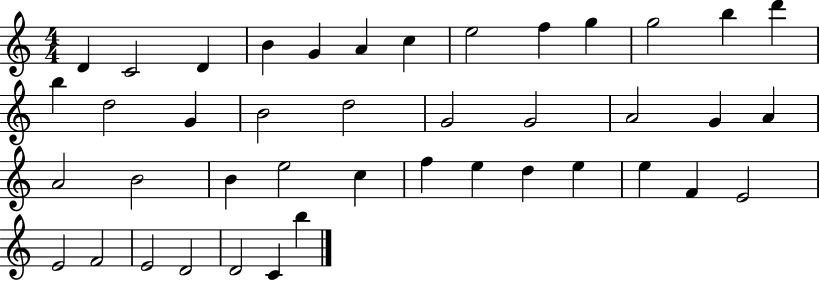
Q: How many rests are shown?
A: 0